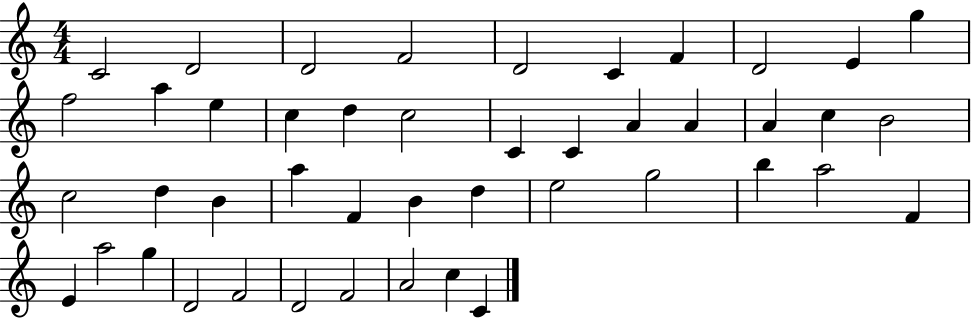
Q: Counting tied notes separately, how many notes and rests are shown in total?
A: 45